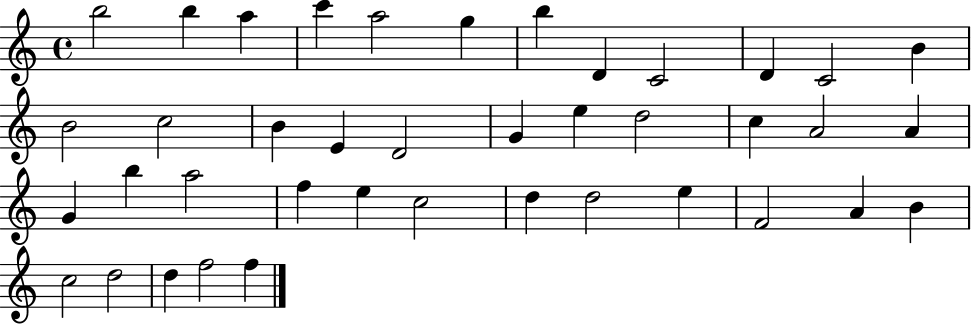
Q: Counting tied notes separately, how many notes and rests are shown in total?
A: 40